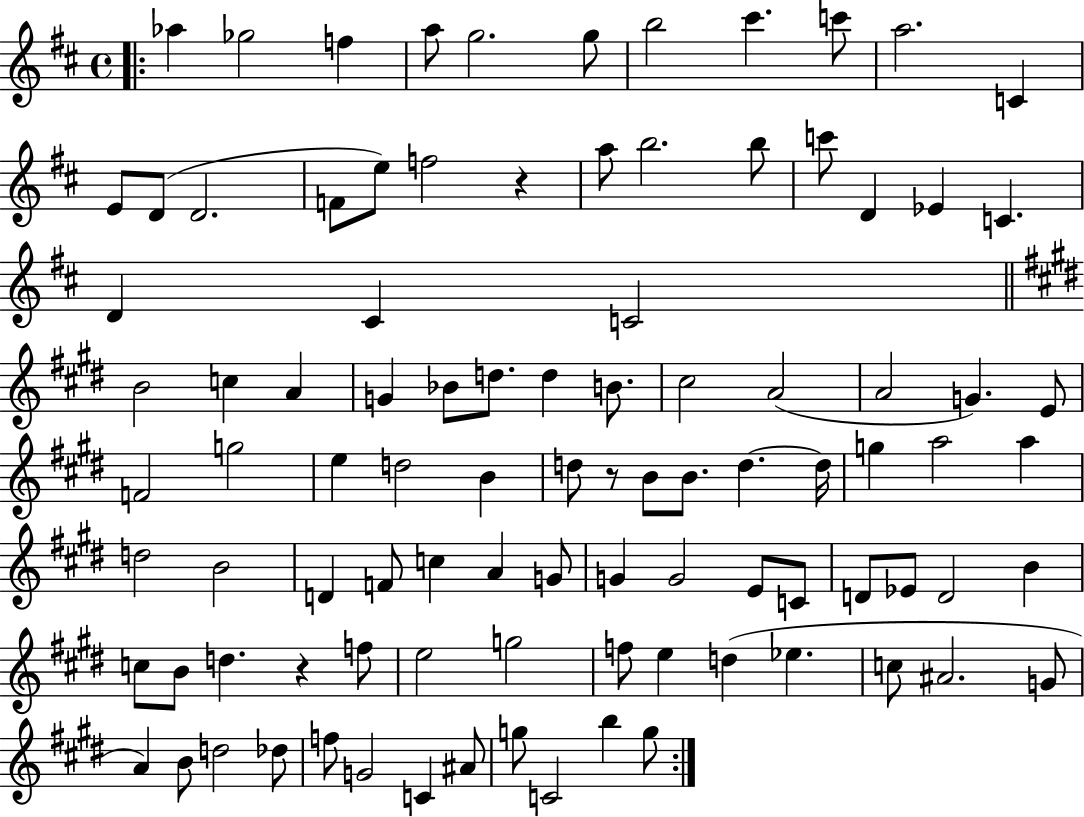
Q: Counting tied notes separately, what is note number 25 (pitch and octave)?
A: D4